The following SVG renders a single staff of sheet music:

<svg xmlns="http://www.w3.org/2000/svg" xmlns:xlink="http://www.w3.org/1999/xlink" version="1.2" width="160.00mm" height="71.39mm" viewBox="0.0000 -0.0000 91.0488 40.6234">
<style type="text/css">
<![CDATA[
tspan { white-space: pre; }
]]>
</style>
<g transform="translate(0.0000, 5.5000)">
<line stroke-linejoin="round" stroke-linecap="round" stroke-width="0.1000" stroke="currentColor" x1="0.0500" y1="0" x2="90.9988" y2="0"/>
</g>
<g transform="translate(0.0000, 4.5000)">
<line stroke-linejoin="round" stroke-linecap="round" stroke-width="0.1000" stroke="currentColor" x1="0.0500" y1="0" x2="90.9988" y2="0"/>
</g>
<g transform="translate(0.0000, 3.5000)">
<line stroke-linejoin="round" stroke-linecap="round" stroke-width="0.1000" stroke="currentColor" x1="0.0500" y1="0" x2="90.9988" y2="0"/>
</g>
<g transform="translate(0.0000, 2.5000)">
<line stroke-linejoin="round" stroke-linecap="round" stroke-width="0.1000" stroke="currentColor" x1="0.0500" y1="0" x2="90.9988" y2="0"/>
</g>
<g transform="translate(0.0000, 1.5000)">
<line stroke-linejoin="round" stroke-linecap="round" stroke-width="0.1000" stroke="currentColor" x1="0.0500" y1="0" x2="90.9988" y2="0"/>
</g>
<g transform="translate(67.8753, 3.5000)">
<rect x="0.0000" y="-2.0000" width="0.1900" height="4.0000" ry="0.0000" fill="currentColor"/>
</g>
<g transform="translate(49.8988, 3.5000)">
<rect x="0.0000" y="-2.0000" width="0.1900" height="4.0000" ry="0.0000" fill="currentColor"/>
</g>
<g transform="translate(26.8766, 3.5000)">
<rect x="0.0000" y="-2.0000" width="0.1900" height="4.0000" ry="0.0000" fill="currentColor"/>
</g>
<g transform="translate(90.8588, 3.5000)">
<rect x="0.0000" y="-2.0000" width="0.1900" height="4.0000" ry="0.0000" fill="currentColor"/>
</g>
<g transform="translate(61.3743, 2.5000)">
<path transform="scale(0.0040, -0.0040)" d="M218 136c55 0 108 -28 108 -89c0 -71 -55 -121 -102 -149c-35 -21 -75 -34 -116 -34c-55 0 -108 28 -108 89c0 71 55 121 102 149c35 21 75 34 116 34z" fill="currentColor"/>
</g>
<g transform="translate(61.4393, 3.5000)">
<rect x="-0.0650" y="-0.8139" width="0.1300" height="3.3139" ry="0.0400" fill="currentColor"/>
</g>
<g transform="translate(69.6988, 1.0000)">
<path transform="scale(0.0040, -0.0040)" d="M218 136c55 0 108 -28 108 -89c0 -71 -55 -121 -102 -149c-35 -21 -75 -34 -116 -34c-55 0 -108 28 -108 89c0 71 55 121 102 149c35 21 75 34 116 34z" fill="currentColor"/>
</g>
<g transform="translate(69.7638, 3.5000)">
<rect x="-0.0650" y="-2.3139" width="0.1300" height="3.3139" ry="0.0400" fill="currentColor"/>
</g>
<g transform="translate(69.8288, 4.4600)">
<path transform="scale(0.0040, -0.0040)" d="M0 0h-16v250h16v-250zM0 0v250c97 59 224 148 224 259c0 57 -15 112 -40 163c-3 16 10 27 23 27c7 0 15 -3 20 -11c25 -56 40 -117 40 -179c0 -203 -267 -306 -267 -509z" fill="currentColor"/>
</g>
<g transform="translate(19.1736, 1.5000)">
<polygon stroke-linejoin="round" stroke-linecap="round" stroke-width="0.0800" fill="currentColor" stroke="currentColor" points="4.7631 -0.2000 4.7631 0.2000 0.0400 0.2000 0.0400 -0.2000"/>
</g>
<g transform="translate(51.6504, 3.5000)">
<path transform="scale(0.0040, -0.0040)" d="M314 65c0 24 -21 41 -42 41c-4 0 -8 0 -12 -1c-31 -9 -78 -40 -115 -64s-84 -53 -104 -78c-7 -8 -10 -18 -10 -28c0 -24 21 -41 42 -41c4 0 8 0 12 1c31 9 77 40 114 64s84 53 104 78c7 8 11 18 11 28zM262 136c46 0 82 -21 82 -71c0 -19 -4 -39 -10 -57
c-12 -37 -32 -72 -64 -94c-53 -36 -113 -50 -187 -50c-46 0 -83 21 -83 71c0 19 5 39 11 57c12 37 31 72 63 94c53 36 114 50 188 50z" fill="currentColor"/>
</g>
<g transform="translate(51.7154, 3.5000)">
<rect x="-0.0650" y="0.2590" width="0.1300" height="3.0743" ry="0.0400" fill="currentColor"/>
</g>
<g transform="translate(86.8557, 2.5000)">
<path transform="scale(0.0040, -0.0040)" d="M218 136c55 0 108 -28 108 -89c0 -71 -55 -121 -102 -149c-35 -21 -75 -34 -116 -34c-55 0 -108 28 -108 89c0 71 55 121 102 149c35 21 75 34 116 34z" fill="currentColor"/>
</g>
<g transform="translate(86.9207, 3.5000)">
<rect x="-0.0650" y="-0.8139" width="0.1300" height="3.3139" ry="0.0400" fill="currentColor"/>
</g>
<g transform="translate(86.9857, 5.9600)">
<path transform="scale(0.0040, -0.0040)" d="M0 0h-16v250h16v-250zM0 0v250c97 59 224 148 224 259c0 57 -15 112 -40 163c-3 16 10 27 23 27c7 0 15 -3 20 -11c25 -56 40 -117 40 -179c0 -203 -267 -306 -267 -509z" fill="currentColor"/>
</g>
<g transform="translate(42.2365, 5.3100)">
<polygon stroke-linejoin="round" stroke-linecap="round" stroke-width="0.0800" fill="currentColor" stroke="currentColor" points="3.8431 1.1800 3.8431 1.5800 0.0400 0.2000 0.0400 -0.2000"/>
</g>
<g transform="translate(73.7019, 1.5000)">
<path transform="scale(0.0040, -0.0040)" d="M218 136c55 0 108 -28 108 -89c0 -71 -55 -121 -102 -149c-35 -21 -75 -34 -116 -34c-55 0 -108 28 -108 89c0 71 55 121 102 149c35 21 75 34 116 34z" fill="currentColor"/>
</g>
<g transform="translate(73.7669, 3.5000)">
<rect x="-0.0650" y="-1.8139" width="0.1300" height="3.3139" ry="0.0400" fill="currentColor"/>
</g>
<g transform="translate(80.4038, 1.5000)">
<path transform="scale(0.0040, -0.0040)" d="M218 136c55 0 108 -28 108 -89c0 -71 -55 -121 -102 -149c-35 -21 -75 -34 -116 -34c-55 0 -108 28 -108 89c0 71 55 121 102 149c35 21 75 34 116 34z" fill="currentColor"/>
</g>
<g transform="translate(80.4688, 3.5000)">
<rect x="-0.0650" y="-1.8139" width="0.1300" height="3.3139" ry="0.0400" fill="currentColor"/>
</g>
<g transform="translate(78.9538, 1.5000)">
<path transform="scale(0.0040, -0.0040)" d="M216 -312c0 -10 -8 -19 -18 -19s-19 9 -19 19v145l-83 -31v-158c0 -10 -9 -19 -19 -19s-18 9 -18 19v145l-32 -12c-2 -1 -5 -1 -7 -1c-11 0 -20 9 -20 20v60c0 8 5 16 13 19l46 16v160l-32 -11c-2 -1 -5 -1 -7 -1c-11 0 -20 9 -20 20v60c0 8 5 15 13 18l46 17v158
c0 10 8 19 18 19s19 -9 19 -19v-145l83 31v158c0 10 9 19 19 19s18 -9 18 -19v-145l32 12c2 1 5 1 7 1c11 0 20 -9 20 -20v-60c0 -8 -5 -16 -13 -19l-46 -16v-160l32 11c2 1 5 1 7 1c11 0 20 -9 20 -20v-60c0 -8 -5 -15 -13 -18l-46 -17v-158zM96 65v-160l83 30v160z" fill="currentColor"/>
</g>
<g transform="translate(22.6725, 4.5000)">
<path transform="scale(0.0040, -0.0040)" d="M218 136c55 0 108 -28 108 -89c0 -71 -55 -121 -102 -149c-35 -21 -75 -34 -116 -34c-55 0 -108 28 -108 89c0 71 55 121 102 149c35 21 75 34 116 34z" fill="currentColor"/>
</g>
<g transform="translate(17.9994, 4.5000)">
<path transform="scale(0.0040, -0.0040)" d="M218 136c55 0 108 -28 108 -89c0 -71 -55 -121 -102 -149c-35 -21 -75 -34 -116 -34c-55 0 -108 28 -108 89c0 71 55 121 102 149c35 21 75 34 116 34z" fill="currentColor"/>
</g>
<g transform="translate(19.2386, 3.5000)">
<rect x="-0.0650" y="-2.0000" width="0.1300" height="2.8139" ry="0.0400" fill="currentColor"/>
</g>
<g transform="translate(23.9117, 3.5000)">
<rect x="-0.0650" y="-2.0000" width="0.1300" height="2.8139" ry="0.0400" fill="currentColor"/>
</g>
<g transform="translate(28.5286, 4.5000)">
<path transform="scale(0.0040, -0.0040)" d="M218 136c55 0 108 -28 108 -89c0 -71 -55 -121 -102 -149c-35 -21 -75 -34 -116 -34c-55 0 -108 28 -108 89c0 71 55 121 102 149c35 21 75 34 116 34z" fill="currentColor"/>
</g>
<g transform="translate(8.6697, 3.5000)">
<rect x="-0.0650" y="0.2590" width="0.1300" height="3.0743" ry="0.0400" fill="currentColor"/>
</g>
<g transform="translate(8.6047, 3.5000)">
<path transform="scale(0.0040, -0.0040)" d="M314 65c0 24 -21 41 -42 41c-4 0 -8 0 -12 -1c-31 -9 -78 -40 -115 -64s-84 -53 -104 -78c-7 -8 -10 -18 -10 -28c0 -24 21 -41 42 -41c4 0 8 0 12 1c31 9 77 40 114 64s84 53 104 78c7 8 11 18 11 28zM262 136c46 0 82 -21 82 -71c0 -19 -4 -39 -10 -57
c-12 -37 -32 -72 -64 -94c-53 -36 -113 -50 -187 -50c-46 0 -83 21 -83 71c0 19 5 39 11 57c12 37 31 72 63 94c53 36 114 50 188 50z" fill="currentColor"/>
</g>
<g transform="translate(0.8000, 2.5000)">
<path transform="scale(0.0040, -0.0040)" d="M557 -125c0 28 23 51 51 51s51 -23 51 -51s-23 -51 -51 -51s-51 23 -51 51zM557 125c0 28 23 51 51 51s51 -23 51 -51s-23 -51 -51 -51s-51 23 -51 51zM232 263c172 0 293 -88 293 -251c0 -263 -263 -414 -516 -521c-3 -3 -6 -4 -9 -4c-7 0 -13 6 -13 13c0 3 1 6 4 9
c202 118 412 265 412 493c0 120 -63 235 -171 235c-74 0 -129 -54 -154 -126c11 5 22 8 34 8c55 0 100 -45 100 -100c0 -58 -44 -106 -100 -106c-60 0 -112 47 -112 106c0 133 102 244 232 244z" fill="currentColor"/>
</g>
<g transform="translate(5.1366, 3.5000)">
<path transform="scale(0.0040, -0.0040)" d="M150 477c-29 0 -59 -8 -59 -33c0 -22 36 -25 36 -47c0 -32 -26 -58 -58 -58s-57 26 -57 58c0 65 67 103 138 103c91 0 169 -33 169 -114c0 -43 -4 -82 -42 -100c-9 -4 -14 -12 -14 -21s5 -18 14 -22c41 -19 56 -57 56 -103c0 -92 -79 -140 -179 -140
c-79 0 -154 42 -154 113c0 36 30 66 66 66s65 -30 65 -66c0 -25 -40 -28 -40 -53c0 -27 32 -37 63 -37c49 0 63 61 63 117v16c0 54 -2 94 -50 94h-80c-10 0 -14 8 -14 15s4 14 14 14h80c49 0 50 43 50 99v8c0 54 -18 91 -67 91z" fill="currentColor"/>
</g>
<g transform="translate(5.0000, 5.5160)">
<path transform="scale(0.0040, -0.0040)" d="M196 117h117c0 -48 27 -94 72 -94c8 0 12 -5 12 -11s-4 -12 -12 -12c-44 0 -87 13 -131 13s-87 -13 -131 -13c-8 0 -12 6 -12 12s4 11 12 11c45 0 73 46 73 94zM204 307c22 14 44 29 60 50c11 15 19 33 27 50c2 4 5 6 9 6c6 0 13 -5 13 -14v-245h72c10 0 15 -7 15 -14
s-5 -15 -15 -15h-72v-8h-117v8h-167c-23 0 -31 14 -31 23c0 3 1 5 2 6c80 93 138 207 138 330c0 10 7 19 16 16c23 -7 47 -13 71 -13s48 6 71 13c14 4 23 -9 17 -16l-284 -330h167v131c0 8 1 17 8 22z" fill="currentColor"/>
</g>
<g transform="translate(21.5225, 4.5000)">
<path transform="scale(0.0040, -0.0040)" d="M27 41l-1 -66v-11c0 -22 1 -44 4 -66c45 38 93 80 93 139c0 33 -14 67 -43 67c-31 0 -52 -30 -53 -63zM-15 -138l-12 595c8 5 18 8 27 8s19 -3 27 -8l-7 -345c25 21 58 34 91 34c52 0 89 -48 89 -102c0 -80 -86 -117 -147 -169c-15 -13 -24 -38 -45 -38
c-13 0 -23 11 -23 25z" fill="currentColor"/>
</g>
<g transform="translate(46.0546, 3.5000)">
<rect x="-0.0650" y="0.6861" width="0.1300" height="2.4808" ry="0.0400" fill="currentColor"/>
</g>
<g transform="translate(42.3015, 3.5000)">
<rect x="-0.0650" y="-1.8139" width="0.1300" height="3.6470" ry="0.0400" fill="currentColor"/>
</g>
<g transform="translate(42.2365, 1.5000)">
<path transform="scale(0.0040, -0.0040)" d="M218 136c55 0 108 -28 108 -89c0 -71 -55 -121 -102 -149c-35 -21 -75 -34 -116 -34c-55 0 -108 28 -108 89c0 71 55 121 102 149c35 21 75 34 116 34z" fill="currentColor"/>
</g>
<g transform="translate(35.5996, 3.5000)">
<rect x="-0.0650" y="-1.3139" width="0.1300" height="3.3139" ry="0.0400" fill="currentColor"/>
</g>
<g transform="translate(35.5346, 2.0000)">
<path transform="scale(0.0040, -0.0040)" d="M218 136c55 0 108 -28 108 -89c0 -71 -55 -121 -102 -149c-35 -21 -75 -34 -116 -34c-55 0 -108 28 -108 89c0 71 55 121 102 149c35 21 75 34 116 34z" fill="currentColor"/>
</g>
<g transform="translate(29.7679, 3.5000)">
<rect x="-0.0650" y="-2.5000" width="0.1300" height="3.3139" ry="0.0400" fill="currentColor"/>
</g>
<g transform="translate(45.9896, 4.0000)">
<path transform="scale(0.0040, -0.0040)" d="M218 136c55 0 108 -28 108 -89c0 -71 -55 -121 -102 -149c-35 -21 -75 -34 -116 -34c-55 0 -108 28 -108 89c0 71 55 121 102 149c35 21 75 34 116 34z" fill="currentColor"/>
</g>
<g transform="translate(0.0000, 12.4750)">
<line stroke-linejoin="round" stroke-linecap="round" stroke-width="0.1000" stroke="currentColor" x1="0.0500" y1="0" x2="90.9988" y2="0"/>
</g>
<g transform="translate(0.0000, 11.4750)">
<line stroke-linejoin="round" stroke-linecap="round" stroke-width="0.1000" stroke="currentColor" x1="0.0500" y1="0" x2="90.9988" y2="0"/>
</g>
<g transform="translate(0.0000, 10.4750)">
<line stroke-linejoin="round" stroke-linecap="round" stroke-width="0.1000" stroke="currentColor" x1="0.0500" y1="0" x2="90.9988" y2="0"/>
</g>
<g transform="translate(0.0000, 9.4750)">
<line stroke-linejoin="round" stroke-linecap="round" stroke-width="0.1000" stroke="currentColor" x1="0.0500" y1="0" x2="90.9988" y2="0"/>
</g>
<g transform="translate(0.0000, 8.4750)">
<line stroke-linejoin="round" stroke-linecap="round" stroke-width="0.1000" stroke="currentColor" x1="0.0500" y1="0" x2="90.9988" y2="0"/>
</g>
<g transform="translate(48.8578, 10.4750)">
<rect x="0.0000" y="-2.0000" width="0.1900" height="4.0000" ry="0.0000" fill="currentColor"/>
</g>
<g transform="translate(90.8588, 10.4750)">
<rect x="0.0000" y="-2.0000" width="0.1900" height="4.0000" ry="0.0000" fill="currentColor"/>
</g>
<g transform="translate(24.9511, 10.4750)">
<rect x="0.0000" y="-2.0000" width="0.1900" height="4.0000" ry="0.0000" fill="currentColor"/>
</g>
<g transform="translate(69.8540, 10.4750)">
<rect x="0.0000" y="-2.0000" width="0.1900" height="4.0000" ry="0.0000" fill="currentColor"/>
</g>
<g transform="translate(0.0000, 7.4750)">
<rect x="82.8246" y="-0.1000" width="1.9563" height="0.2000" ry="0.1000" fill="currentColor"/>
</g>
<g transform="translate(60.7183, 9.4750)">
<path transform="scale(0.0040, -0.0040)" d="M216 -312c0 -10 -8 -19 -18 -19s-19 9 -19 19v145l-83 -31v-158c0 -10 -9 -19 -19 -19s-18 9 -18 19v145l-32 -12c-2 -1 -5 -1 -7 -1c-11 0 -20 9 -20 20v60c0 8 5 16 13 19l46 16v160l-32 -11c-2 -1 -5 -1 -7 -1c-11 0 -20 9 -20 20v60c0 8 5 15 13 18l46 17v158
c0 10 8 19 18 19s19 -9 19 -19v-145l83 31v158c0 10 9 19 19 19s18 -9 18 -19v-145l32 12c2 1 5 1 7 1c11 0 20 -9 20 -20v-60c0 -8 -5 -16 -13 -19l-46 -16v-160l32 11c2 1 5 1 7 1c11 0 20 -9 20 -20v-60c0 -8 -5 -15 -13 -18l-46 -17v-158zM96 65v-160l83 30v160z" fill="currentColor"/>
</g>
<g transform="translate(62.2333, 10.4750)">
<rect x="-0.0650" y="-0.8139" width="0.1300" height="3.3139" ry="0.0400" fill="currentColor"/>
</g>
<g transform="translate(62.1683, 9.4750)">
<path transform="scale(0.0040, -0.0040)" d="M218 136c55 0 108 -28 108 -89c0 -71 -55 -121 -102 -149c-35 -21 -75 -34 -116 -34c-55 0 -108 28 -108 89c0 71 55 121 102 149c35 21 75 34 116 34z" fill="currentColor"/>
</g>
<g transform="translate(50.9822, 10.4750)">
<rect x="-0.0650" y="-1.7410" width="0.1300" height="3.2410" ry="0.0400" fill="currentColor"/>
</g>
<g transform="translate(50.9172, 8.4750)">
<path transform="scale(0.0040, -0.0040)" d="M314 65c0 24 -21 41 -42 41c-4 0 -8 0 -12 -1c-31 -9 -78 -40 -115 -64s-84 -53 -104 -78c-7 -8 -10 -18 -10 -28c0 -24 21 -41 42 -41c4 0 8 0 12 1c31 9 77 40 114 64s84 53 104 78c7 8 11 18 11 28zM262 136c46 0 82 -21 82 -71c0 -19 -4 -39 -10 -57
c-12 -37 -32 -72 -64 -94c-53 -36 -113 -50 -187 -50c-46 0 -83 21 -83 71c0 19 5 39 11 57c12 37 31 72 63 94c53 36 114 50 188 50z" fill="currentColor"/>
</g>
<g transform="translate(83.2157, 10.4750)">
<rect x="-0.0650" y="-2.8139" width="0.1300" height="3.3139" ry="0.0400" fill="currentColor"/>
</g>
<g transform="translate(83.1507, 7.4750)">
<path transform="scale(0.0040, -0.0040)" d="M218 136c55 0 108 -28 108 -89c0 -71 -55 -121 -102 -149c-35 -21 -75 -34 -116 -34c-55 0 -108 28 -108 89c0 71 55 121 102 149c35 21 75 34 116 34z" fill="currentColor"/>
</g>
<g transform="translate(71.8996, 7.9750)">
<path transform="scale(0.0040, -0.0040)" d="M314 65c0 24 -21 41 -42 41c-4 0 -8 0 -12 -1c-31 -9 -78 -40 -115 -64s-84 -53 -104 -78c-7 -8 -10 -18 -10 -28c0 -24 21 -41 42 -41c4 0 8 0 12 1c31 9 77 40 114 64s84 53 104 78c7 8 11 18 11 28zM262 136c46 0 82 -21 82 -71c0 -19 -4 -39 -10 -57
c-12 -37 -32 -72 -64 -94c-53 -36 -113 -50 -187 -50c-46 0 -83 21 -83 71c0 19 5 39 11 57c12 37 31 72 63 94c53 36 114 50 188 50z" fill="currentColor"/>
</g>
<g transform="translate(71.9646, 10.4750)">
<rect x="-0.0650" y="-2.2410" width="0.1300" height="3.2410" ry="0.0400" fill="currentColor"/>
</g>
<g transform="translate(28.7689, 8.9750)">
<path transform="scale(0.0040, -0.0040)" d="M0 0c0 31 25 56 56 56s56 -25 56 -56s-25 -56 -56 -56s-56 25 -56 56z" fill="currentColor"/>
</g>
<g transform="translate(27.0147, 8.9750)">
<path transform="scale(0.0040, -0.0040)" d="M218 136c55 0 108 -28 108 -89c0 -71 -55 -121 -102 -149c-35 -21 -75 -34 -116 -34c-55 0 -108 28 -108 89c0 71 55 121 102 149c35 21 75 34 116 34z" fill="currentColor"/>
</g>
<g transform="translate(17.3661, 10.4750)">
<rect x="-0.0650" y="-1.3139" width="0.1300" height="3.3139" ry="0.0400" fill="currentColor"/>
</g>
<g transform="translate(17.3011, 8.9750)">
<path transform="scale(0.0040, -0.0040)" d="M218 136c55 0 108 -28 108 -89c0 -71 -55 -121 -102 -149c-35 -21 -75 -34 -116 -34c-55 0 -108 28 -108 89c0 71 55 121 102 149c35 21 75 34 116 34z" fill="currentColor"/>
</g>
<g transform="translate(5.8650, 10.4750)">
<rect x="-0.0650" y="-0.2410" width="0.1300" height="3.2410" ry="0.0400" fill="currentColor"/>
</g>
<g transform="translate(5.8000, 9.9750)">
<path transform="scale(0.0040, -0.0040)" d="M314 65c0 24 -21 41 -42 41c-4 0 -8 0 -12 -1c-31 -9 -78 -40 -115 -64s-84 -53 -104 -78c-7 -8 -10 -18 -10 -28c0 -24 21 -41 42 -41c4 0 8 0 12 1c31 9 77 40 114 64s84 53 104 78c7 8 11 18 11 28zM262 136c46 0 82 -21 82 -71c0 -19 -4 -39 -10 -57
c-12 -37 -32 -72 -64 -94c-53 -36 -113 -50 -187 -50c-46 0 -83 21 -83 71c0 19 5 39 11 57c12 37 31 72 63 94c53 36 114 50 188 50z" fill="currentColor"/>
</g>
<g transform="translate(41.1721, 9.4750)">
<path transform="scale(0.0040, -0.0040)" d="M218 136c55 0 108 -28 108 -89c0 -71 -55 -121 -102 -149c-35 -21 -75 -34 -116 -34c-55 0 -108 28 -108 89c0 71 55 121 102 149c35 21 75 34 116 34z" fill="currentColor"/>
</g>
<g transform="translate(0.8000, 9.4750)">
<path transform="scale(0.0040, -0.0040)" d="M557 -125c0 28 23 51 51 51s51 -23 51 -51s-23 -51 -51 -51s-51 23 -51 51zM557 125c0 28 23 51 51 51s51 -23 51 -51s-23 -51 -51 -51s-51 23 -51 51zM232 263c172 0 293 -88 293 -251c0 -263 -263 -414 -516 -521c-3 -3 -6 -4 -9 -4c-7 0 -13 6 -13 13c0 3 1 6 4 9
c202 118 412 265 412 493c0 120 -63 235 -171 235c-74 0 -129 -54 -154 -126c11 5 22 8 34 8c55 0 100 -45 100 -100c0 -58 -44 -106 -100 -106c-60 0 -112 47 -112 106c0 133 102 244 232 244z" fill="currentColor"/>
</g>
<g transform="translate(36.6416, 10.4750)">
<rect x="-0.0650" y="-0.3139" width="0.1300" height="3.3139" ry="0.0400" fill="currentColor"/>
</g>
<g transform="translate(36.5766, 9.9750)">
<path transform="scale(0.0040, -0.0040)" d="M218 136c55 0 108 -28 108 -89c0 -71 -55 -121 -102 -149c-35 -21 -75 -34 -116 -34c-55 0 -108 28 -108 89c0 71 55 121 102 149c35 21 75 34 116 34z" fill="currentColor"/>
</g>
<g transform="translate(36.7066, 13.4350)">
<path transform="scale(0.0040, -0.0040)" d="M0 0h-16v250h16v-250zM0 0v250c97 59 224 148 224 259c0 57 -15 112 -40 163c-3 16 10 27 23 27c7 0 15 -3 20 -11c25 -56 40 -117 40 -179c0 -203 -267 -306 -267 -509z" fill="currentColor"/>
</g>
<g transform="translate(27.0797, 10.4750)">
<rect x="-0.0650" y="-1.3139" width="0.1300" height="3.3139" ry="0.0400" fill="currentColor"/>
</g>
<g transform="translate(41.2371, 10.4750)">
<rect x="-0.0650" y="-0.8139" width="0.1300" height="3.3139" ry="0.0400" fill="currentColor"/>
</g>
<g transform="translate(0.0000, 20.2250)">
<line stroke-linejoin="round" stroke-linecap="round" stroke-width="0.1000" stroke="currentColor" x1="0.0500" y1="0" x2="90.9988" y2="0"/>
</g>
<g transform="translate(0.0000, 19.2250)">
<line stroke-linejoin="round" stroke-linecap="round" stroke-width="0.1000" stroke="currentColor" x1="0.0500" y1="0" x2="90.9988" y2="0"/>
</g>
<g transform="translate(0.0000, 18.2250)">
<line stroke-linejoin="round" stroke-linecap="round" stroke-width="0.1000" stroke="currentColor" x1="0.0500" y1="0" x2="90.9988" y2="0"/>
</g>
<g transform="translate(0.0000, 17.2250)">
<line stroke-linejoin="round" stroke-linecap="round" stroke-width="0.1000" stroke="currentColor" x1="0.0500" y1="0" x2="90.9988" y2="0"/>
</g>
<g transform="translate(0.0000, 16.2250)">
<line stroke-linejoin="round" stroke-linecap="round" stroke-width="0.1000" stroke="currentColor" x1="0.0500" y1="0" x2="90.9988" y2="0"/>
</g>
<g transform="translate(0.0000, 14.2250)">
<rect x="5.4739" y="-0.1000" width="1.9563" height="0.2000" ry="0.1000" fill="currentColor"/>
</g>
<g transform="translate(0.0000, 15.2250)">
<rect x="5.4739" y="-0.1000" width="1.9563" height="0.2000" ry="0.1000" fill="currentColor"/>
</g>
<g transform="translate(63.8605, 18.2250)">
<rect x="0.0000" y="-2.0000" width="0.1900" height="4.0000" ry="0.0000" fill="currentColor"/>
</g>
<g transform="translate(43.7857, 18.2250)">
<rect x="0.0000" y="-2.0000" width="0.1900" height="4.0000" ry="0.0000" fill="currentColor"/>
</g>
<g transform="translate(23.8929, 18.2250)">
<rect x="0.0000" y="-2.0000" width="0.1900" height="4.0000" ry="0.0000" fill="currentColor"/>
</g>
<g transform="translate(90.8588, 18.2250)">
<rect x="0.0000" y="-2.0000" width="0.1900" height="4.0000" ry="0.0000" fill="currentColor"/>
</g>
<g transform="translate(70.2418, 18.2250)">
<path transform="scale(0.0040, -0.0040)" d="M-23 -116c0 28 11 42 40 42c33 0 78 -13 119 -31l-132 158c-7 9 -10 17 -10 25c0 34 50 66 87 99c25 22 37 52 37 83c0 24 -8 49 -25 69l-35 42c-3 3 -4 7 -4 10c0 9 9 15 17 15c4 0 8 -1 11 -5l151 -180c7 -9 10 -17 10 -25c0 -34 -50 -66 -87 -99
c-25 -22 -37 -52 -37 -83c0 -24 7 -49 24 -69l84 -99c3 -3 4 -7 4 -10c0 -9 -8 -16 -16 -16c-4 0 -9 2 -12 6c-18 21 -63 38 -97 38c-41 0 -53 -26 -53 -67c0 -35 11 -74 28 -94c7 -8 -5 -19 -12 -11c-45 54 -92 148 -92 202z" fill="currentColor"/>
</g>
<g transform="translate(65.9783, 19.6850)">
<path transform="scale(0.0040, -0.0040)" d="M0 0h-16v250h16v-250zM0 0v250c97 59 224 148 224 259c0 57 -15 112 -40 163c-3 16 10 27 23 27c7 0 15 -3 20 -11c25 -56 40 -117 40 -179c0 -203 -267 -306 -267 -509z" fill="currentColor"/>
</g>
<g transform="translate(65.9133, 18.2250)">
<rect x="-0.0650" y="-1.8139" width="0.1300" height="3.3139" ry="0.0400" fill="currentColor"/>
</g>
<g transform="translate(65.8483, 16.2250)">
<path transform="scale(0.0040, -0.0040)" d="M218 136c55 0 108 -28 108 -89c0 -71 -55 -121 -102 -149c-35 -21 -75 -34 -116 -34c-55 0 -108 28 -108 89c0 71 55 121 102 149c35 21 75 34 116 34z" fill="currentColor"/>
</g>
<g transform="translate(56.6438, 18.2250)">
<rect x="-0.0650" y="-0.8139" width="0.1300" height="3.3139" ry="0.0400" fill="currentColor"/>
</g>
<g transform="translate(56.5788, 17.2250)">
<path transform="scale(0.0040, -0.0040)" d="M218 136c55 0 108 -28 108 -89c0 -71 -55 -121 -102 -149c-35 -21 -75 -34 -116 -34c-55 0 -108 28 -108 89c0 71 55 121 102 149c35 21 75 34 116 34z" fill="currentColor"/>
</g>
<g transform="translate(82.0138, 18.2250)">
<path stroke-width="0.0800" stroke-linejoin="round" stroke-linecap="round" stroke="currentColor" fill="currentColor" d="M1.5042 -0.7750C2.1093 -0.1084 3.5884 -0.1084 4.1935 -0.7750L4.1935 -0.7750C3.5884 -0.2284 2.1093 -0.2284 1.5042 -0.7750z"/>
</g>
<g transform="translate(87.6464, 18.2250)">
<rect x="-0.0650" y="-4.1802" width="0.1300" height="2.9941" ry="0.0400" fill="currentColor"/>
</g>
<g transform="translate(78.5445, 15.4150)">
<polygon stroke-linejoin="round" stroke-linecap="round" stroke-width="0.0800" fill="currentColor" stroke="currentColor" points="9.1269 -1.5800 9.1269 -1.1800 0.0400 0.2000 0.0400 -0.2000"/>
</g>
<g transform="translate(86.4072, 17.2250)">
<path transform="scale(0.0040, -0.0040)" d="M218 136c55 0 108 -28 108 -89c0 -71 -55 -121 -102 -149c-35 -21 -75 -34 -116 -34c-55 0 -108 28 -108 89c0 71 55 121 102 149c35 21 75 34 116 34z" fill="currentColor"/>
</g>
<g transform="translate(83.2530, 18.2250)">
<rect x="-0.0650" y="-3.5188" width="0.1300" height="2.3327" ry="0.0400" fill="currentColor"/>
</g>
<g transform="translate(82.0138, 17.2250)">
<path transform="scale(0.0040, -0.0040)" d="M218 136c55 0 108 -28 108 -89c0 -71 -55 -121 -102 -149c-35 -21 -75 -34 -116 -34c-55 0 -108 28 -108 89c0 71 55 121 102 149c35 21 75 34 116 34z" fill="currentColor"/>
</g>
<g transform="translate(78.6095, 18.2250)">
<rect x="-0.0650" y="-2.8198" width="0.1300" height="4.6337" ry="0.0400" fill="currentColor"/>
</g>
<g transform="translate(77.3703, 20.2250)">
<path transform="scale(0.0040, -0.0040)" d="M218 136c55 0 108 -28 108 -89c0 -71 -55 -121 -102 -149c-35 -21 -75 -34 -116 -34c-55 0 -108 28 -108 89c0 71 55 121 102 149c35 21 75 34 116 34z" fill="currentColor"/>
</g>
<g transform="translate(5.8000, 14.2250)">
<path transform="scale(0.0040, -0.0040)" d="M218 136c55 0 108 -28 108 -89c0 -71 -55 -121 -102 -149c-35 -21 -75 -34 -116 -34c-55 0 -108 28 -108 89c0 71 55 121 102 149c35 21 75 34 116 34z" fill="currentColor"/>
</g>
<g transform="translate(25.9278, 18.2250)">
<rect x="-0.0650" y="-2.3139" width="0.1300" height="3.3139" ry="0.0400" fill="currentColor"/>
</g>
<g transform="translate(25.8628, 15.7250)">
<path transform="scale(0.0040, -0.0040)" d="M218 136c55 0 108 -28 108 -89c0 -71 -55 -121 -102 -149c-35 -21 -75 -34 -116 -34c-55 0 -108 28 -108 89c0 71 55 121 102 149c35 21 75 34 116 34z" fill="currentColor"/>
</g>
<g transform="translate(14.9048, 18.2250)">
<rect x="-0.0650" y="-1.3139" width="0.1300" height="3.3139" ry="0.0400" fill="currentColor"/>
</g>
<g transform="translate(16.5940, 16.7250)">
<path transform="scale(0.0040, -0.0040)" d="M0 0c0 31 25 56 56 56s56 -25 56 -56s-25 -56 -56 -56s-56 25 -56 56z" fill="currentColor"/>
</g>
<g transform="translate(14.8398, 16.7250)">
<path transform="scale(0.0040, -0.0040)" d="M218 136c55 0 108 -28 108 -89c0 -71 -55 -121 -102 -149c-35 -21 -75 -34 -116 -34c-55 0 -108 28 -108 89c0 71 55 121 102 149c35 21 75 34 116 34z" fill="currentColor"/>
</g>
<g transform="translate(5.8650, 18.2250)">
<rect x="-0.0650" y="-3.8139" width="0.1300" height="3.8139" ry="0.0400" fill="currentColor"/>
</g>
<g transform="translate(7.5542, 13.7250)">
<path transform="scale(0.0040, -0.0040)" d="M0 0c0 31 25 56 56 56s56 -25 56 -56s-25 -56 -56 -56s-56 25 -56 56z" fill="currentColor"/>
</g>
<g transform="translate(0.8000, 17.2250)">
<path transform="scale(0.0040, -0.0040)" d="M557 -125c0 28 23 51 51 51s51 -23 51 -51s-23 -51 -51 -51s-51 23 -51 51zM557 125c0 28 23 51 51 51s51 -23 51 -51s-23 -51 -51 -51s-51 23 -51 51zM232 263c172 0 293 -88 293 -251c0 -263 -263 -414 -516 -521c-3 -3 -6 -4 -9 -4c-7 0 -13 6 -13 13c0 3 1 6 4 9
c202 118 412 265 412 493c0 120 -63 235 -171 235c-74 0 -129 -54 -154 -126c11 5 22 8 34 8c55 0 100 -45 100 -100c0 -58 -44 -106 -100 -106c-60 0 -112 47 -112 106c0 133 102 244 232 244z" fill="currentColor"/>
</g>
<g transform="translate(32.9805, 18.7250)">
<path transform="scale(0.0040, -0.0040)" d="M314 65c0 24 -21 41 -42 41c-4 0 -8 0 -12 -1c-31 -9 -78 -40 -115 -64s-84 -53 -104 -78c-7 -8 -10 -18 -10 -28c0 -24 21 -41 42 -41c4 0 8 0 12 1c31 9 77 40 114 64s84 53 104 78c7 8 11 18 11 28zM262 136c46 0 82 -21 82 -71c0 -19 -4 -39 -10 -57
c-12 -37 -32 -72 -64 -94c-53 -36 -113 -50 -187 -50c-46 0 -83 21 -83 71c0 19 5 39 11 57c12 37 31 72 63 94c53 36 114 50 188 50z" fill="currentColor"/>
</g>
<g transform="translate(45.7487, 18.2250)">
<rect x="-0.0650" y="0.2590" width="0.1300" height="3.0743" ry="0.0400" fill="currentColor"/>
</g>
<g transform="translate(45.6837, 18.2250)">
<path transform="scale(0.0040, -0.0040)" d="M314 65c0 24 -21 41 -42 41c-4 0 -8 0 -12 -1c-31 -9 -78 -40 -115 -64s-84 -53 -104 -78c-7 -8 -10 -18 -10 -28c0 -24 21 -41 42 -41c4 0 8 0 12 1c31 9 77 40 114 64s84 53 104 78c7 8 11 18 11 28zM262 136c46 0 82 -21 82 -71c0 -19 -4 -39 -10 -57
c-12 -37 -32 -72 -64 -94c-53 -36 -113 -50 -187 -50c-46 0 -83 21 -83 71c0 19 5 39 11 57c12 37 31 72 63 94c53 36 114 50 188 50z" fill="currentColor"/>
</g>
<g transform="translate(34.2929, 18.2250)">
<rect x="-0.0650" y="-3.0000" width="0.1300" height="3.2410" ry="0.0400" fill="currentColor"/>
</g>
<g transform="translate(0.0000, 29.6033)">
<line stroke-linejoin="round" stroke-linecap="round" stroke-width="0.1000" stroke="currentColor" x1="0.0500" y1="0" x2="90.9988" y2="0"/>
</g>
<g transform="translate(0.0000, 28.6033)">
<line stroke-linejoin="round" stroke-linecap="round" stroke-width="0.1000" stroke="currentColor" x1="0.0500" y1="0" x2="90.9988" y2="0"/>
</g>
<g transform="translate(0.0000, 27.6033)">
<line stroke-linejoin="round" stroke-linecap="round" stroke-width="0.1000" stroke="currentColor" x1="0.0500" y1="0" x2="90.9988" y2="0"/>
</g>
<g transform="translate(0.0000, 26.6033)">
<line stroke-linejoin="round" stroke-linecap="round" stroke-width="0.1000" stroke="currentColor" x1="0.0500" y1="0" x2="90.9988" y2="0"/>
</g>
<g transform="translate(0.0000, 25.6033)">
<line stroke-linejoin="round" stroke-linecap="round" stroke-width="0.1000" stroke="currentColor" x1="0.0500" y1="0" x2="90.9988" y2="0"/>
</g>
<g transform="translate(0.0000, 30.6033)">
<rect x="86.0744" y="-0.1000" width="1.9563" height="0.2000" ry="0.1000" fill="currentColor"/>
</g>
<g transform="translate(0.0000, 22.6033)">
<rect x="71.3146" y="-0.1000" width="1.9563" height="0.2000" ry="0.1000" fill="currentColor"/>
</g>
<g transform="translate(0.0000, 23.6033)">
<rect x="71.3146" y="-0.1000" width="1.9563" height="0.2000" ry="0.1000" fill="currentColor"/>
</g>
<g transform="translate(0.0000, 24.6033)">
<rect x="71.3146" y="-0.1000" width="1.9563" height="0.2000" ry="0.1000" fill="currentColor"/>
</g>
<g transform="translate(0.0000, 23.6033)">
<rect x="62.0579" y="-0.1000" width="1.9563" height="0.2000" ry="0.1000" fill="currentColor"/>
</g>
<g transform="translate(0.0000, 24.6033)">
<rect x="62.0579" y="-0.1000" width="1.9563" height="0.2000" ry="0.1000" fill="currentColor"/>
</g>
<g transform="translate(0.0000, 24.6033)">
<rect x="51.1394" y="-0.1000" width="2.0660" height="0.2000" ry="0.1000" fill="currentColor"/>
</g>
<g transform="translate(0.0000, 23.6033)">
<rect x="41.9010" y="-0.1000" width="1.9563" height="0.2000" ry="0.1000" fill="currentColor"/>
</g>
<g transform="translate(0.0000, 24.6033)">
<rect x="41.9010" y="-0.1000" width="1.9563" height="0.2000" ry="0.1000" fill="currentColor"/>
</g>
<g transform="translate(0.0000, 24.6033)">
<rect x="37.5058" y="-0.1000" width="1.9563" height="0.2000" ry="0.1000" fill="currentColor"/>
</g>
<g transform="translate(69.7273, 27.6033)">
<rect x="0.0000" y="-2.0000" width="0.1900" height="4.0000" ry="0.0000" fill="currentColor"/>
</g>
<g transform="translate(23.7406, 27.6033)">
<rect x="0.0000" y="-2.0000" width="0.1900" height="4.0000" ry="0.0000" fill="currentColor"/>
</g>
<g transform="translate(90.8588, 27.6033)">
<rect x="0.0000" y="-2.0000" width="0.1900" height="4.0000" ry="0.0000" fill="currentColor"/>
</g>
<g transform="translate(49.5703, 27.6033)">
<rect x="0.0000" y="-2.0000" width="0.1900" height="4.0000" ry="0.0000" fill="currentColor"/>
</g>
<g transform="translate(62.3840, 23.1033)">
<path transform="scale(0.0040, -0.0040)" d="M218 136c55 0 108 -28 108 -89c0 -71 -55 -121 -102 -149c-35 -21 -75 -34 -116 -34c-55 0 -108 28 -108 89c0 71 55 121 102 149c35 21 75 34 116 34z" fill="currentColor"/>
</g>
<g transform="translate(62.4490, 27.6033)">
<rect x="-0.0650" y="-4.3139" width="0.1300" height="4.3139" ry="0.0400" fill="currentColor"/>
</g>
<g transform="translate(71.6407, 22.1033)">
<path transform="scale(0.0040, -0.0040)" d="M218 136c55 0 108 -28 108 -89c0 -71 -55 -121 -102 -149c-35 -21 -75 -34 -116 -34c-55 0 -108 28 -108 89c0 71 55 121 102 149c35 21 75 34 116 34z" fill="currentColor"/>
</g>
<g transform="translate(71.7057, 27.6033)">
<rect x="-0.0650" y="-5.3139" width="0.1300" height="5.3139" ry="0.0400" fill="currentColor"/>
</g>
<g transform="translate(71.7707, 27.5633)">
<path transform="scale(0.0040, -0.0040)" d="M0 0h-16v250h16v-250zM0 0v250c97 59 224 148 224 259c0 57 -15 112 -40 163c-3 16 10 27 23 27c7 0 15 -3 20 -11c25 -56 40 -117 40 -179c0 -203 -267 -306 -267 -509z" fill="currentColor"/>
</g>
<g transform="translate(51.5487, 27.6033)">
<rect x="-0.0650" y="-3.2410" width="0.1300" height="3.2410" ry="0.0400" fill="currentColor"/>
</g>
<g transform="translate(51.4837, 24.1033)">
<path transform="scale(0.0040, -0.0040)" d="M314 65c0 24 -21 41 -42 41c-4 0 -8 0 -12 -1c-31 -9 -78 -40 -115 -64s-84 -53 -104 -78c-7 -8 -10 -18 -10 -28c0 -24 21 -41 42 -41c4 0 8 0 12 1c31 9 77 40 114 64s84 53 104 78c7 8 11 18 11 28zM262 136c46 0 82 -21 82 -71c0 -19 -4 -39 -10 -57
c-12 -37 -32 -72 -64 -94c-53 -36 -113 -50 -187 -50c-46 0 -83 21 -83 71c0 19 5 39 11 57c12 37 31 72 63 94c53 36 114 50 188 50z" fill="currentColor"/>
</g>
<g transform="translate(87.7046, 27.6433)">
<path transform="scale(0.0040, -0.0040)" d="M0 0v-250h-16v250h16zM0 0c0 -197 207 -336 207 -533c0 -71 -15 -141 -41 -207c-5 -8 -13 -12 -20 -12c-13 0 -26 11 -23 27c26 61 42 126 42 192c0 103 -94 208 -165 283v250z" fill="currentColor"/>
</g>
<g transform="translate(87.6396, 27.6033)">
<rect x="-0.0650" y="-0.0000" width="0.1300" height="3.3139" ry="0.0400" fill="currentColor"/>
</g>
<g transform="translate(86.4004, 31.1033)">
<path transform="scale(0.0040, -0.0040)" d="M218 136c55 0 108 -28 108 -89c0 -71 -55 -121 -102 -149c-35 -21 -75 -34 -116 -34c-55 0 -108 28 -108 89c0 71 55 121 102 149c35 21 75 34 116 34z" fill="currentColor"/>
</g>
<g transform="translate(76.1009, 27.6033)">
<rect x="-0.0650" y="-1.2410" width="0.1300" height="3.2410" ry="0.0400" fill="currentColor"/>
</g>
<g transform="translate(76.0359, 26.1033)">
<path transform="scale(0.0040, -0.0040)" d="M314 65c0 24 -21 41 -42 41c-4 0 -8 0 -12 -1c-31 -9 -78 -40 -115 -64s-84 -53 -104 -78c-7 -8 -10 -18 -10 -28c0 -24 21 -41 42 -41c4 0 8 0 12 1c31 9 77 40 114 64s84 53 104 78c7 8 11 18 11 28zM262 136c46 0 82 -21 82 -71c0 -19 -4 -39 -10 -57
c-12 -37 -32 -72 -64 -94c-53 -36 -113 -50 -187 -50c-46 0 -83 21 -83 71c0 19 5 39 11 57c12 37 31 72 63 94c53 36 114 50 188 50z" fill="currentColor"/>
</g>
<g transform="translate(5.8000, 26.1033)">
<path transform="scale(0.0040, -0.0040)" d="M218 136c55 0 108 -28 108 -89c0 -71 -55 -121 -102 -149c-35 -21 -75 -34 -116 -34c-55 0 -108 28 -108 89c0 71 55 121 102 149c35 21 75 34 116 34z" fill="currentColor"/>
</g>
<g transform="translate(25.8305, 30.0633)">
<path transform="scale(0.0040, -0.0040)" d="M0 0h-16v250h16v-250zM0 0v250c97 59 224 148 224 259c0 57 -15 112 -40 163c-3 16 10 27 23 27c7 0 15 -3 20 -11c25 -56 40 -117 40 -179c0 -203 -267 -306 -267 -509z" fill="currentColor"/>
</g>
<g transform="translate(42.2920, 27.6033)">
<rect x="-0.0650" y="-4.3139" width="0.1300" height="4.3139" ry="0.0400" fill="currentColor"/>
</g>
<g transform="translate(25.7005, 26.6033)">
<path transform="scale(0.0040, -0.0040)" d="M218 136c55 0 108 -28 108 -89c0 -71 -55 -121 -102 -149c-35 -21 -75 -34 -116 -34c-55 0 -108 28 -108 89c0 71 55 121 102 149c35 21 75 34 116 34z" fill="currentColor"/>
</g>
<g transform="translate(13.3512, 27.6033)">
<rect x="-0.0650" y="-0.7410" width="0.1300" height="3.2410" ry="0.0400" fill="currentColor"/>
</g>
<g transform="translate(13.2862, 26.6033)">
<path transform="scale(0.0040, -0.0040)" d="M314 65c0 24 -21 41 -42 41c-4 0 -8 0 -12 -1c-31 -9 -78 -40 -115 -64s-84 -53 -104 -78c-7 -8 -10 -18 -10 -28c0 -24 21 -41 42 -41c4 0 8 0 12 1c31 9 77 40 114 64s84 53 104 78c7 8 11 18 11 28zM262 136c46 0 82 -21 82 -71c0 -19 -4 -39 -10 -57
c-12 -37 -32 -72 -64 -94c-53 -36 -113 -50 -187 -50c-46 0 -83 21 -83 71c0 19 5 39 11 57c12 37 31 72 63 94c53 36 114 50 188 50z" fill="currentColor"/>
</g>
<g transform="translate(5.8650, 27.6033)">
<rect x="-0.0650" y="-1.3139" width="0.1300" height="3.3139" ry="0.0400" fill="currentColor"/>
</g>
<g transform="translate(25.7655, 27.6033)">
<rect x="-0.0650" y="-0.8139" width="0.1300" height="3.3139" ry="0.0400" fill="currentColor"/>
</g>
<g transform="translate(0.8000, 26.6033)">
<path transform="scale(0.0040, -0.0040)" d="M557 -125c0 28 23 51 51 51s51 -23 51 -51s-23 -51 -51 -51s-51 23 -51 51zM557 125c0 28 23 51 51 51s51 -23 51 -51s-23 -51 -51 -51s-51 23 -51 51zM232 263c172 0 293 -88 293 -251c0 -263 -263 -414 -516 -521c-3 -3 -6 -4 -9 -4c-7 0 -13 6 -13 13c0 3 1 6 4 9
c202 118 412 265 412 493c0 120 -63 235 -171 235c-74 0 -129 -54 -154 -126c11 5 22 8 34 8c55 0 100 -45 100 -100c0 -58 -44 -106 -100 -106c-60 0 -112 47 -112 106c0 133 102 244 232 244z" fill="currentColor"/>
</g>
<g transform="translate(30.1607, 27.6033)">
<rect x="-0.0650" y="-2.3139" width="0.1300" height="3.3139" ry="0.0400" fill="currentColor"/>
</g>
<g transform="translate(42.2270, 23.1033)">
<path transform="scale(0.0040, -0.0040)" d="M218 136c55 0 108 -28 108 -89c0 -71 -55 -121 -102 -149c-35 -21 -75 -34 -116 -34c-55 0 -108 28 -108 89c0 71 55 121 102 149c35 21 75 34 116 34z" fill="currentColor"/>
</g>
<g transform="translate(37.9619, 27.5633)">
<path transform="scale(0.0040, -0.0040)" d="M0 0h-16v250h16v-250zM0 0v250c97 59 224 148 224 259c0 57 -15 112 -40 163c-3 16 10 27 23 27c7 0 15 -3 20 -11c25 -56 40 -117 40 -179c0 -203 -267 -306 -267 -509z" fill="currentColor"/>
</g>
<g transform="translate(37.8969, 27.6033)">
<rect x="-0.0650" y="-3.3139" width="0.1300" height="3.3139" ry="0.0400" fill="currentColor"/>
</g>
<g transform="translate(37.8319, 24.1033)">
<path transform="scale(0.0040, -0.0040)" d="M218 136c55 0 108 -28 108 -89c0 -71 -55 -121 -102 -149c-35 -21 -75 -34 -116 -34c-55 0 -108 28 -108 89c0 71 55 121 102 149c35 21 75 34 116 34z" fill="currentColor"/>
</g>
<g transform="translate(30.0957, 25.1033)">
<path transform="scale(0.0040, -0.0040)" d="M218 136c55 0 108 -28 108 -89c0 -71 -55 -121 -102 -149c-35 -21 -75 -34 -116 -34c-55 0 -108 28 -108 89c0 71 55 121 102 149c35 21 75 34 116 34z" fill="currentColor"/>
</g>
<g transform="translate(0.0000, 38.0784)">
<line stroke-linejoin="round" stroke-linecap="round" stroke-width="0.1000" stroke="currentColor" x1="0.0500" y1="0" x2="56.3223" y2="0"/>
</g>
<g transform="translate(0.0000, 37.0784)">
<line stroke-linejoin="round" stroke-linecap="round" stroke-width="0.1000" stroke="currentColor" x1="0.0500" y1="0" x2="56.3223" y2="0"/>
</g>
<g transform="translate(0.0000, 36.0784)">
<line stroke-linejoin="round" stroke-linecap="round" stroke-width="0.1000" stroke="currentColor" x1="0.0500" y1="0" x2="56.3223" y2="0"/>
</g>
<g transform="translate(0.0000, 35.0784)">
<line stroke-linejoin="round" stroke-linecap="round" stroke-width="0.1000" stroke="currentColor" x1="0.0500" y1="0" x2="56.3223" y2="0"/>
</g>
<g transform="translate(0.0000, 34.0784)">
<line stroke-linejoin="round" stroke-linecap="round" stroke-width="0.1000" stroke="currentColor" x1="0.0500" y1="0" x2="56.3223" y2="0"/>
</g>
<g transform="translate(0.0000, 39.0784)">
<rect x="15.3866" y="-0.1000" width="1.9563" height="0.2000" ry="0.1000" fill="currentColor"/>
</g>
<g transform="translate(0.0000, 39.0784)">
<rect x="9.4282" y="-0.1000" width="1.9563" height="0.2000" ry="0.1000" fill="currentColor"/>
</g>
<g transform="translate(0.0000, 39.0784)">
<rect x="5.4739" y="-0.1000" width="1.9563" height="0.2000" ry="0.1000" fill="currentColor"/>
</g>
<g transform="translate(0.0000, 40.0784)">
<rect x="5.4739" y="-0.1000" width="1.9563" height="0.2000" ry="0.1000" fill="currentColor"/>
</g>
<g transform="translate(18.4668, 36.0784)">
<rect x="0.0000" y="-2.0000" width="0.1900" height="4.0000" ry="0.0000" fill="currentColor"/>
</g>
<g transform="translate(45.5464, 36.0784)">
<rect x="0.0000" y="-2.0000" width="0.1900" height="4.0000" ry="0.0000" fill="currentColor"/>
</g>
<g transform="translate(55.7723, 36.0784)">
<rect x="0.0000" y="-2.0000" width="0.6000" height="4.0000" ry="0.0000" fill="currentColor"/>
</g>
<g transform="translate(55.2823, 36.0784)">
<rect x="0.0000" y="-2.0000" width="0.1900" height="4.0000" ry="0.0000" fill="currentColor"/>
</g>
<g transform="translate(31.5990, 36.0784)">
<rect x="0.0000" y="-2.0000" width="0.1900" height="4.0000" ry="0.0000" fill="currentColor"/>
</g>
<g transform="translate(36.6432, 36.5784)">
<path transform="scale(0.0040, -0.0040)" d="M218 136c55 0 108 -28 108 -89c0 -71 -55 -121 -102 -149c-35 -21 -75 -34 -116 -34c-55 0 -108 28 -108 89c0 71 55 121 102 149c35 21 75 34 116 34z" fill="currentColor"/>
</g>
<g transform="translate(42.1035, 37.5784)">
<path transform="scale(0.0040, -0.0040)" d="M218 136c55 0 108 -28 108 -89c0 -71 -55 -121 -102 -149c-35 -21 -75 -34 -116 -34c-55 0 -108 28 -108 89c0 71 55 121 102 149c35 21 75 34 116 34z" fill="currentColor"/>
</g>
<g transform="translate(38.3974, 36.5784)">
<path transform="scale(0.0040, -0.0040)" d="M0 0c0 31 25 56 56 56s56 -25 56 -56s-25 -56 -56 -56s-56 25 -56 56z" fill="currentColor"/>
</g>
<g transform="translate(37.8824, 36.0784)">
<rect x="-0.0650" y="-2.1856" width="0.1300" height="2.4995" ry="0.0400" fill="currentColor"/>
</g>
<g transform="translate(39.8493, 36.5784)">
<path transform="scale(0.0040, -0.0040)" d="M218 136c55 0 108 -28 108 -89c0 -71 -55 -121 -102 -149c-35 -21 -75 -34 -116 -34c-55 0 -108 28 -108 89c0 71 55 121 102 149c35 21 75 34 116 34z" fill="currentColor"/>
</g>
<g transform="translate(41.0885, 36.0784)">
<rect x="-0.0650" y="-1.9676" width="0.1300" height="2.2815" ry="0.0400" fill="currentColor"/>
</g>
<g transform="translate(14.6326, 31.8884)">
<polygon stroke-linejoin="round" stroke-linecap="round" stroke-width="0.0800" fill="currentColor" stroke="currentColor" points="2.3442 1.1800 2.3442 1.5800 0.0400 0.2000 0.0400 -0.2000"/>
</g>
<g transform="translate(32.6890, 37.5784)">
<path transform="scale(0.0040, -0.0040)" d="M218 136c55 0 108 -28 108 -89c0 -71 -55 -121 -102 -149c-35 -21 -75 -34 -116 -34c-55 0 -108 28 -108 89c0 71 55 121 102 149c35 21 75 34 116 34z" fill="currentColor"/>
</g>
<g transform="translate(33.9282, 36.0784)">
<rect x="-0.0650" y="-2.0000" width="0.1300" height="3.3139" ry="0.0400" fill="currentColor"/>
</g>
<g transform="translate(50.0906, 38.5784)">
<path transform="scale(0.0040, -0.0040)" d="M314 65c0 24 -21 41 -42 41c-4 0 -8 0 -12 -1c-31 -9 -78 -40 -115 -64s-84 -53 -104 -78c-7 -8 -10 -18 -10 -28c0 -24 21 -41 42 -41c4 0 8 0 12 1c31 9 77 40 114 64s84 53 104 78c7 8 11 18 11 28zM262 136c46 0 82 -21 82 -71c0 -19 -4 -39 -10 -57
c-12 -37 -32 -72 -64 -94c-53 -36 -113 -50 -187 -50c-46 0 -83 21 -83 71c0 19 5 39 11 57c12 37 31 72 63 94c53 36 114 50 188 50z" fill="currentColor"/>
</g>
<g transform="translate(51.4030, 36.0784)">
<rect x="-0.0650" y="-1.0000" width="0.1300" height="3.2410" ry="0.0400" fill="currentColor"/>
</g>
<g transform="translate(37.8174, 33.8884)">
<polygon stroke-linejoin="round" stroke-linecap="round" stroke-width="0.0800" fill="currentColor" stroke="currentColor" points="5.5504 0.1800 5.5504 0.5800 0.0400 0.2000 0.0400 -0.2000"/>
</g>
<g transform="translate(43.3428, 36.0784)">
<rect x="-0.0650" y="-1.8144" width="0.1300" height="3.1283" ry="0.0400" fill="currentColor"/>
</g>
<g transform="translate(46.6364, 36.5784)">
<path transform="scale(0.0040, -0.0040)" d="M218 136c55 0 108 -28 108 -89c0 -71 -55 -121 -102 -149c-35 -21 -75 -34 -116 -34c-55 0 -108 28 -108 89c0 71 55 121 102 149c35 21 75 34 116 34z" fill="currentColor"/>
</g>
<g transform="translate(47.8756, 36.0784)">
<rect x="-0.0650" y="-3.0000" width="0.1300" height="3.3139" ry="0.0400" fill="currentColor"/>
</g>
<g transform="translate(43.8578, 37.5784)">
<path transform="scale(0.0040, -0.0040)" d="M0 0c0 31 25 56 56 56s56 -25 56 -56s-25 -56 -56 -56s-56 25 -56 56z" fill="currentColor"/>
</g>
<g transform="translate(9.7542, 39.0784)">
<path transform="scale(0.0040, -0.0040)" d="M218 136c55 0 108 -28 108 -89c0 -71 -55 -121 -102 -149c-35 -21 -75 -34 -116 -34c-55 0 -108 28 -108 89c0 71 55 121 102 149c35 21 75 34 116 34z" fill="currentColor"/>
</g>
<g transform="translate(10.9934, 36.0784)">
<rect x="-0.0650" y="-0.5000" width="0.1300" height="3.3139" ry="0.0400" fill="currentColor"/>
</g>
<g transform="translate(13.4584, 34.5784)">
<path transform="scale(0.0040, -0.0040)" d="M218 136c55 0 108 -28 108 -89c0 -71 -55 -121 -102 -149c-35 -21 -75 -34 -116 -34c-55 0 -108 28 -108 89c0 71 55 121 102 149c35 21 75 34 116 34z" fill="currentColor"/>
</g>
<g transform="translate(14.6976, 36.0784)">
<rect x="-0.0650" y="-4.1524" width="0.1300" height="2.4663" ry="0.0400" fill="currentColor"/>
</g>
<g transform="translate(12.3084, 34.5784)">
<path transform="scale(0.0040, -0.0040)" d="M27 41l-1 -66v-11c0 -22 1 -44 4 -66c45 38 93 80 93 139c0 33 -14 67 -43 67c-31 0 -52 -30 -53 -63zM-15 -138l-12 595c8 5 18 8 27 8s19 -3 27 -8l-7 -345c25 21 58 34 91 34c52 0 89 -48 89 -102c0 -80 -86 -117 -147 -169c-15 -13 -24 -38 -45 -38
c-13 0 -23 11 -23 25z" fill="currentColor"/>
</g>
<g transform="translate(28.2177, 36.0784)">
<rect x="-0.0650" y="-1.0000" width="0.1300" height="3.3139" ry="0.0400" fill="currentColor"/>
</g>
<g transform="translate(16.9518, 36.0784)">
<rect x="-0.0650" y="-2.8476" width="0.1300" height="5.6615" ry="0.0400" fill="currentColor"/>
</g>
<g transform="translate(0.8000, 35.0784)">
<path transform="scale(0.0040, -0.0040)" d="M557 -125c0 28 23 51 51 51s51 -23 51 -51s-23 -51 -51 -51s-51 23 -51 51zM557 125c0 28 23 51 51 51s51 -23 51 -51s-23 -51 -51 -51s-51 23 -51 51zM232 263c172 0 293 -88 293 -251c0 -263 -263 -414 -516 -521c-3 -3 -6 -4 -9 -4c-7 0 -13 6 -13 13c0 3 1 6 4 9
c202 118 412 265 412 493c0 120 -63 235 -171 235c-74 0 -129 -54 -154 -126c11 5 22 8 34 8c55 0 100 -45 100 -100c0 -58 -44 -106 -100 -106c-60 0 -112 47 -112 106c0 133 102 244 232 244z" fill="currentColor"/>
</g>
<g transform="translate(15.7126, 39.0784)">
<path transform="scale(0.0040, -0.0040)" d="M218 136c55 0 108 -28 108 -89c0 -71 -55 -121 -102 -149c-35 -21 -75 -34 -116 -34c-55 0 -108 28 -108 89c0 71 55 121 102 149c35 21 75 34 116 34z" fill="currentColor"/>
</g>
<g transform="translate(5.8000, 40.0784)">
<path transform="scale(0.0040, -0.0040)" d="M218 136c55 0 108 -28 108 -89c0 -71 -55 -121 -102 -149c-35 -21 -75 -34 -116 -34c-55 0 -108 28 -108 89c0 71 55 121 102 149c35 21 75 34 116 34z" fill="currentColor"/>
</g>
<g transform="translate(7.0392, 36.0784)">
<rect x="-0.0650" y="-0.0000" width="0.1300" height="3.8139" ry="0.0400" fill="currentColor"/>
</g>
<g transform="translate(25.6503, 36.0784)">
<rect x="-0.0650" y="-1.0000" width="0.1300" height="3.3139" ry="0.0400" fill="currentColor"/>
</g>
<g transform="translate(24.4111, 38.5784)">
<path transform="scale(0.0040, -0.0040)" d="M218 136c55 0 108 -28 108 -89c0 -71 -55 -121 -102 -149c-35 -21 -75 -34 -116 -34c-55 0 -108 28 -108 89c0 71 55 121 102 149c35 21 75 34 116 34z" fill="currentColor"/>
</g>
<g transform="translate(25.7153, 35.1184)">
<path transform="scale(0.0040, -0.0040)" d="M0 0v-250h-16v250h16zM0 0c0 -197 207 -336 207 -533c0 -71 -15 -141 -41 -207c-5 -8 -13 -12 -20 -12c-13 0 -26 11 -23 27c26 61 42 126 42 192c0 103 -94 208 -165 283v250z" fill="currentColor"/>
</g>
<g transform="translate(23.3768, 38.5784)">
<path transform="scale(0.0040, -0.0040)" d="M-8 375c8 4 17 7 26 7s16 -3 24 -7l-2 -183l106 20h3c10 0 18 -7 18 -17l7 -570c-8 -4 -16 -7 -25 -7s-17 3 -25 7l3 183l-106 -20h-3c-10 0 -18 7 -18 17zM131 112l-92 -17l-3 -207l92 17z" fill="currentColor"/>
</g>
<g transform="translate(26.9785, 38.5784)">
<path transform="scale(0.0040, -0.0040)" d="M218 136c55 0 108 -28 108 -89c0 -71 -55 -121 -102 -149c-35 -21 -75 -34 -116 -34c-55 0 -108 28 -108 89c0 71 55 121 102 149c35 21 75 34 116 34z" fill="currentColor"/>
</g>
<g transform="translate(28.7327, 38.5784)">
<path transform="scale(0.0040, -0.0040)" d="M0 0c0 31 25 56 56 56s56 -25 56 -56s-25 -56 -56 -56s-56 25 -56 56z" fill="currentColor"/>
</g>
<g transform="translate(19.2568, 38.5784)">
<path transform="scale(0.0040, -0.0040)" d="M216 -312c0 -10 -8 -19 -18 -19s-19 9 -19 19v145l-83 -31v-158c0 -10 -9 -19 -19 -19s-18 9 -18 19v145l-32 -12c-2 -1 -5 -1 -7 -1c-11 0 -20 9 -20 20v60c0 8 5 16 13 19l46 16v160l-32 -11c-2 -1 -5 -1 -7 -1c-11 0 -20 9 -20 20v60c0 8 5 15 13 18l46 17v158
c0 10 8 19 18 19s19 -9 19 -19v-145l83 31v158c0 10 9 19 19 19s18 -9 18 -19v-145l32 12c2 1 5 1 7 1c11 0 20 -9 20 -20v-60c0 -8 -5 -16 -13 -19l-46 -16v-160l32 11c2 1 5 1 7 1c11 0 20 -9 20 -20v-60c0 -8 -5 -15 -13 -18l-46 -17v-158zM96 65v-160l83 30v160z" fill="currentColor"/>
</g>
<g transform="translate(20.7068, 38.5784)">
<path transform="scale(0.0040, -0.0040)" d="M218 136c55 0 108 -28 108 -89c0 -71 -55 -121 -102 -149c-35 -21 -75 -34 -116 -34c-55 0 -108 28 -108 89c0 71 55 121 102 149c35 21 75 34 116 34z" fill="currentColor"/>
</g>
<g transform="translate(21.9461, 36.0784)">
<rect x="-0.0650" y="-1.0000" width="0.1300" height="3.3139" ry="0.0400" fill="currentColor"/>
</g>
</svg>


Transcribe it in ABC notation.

X:1
T:
M:3/4
L:1/8
K:C clef=bass
D,4 B,, _B,, | B,,2 G,2 A, C, | D,4 F,2 | B, A,2 ^A,2 F, |
E,4 G,2 | G,3 E, F,2 | A,4 ^F,2 | B,4 C2 |
E3 G,3 | B,2 C,4 | D,4 F,2 | A, z2 G,, F,- F, |
G,2 F,4 | F, B,2 D F2 | D4 F2 | A G,4 D,, |
C,,2 E,,2 _G, E,, | ^F,,2 =F,, =F,,3 | A,,2 C,3/2 C, A,,3/2 | C,2 F,,4 |]